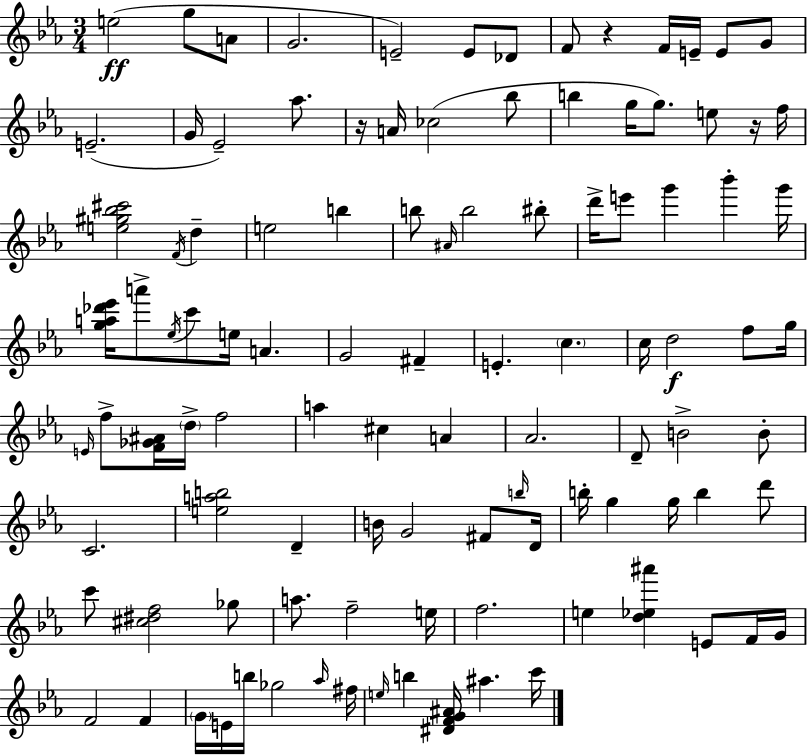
{
  \clef treble
  \numericTimeSignature
  \time 3/4
  \key c \minor
  e''2(\ff g''8 a'8 | g'2. | e'2--) e'8 des'8 | f'8 r4 f'16 e'16-- e'8 g'8 | \break e'2.--( | g'16 ees'2--) aes''8. | r16 a'16 ces''2( bes''8 | b''4 g''16 g''8.) e''8 r16 f''16 | \break <e'' gis'' bes'' cis'''>2 \acciaccatura { f'16 } d''4-- | e''2 b''4 | b''8 \grace { ais'16 } b''2 bis''8-. | d'''16-> e'''8 g'''4 bes'''4-. g'''16 | \break <g'' a'' des''' ees'''>16 a'''8-> \acciaccatura { ees''16 } c'''8 e''16 a'4. | g'2 fis'4-- | e'4.-. \parenthesize c''4. | c''16 d''2\f f''8 g''16 | \break \grace { e'16 } f''8-> <f' ges' ais'>16 \parenthesize d''16-> f''2 | a''4 cis''4 a'4 | aes'2. | d'8-- b'2-> b'8-. | \break c'2. | <e'' a'' b''>2 d'4-- | b'16 g'2 fis'8 \grace { b''16 } d'16 | b''16-. g''4 g''16 b''4 d'''8 | \break c'''8 <cis'' dis'' f''>2 ges''8 | a''8. f''2-- e''16 | f''2. | e''4 <d'' ees'' ais'''>4 e'8 f'16 g'16 | \break f'2 f'4 | \parenthesize g'16 e'16 b''16 ges''2 \grace { aes''16 } fis''16 | \grace { e''16 } b''4 <dis' f' g' ais'>16 ais''4. c'''16 | \bar "|."
}